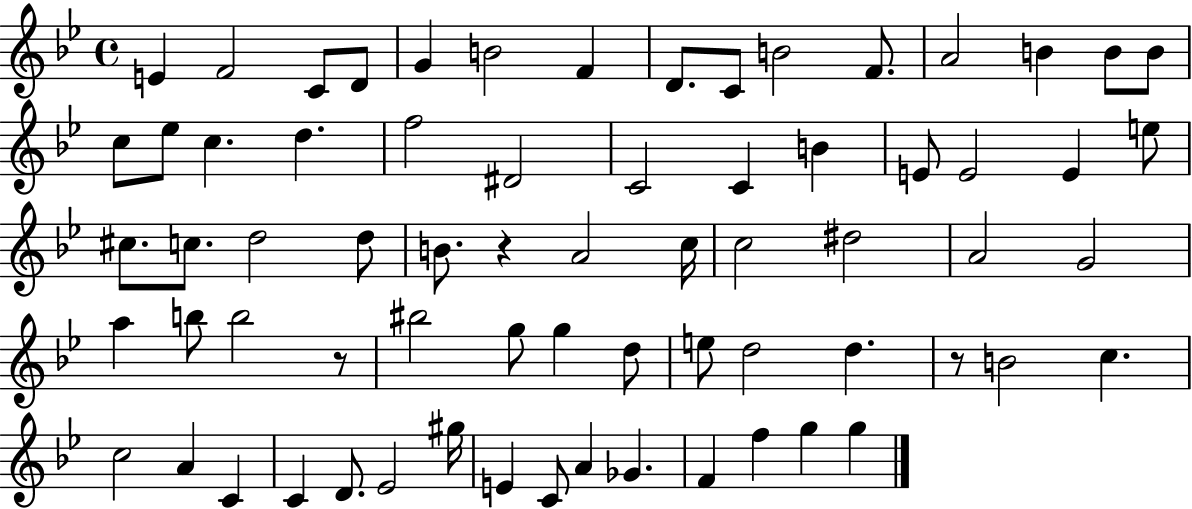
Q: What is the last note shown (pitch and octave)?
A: G5